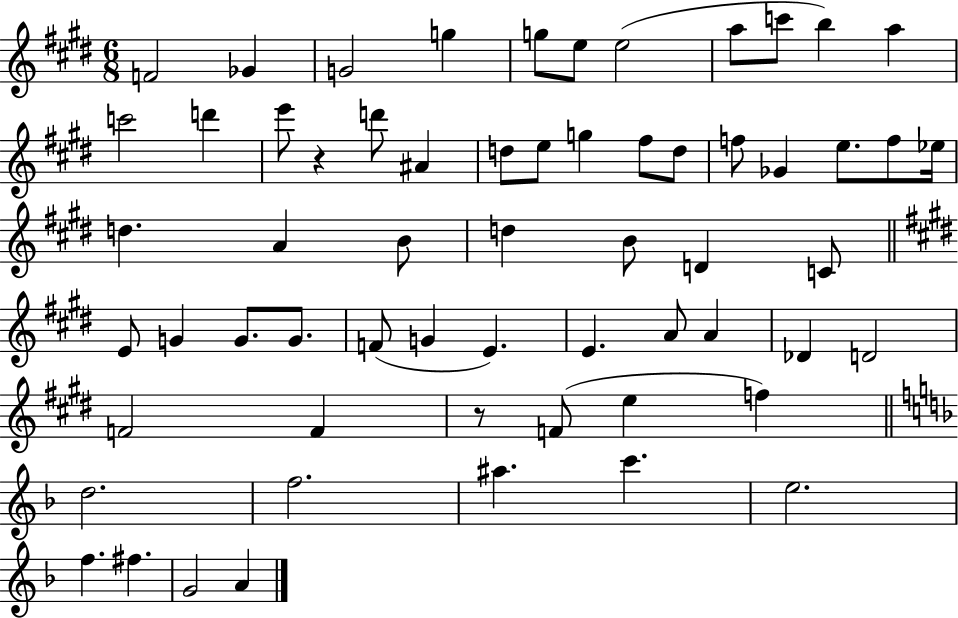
F4/h Gb4/q G4/h G5/q G5/e E5/e E5/h A5/e C6/e B5/q A5/q C6/h D6/q E6/e R/q D6/e A#4/q D5/e E5/e G5/q F#5/e D5/e F5/e Gb4/q E5/e. F5/e Eb5/s D5/q. A4/q B4/e D5/q B4/e D4/q C4/e E4/e G4/q G4/e. G4/e. F4/e G4/q E4/q. E4/q. A4/e A4/q Db4/q D4/h F4/h F4/q R/e F4/e E5/q F5/q D5/h. F5/h. A#5/q. C6/q. E5/h. F5/q. F#5/q. G4/h A4/q